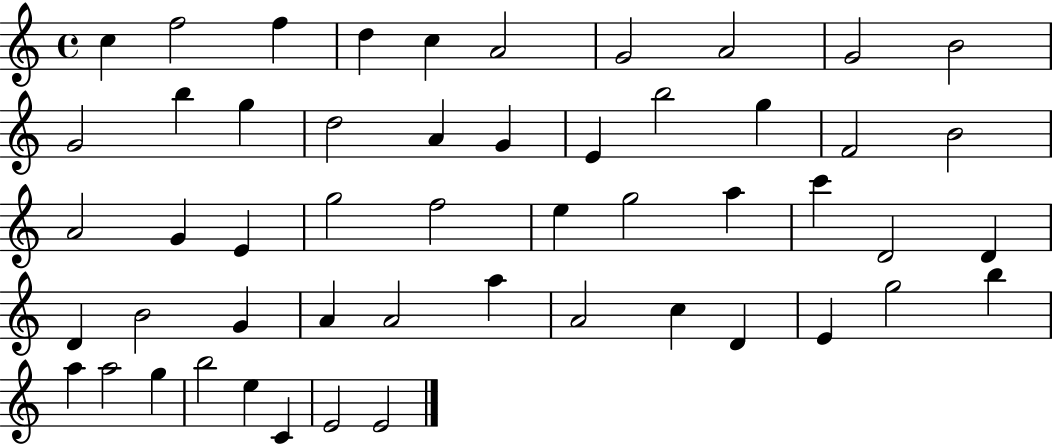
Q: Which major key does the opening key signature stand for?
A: C major